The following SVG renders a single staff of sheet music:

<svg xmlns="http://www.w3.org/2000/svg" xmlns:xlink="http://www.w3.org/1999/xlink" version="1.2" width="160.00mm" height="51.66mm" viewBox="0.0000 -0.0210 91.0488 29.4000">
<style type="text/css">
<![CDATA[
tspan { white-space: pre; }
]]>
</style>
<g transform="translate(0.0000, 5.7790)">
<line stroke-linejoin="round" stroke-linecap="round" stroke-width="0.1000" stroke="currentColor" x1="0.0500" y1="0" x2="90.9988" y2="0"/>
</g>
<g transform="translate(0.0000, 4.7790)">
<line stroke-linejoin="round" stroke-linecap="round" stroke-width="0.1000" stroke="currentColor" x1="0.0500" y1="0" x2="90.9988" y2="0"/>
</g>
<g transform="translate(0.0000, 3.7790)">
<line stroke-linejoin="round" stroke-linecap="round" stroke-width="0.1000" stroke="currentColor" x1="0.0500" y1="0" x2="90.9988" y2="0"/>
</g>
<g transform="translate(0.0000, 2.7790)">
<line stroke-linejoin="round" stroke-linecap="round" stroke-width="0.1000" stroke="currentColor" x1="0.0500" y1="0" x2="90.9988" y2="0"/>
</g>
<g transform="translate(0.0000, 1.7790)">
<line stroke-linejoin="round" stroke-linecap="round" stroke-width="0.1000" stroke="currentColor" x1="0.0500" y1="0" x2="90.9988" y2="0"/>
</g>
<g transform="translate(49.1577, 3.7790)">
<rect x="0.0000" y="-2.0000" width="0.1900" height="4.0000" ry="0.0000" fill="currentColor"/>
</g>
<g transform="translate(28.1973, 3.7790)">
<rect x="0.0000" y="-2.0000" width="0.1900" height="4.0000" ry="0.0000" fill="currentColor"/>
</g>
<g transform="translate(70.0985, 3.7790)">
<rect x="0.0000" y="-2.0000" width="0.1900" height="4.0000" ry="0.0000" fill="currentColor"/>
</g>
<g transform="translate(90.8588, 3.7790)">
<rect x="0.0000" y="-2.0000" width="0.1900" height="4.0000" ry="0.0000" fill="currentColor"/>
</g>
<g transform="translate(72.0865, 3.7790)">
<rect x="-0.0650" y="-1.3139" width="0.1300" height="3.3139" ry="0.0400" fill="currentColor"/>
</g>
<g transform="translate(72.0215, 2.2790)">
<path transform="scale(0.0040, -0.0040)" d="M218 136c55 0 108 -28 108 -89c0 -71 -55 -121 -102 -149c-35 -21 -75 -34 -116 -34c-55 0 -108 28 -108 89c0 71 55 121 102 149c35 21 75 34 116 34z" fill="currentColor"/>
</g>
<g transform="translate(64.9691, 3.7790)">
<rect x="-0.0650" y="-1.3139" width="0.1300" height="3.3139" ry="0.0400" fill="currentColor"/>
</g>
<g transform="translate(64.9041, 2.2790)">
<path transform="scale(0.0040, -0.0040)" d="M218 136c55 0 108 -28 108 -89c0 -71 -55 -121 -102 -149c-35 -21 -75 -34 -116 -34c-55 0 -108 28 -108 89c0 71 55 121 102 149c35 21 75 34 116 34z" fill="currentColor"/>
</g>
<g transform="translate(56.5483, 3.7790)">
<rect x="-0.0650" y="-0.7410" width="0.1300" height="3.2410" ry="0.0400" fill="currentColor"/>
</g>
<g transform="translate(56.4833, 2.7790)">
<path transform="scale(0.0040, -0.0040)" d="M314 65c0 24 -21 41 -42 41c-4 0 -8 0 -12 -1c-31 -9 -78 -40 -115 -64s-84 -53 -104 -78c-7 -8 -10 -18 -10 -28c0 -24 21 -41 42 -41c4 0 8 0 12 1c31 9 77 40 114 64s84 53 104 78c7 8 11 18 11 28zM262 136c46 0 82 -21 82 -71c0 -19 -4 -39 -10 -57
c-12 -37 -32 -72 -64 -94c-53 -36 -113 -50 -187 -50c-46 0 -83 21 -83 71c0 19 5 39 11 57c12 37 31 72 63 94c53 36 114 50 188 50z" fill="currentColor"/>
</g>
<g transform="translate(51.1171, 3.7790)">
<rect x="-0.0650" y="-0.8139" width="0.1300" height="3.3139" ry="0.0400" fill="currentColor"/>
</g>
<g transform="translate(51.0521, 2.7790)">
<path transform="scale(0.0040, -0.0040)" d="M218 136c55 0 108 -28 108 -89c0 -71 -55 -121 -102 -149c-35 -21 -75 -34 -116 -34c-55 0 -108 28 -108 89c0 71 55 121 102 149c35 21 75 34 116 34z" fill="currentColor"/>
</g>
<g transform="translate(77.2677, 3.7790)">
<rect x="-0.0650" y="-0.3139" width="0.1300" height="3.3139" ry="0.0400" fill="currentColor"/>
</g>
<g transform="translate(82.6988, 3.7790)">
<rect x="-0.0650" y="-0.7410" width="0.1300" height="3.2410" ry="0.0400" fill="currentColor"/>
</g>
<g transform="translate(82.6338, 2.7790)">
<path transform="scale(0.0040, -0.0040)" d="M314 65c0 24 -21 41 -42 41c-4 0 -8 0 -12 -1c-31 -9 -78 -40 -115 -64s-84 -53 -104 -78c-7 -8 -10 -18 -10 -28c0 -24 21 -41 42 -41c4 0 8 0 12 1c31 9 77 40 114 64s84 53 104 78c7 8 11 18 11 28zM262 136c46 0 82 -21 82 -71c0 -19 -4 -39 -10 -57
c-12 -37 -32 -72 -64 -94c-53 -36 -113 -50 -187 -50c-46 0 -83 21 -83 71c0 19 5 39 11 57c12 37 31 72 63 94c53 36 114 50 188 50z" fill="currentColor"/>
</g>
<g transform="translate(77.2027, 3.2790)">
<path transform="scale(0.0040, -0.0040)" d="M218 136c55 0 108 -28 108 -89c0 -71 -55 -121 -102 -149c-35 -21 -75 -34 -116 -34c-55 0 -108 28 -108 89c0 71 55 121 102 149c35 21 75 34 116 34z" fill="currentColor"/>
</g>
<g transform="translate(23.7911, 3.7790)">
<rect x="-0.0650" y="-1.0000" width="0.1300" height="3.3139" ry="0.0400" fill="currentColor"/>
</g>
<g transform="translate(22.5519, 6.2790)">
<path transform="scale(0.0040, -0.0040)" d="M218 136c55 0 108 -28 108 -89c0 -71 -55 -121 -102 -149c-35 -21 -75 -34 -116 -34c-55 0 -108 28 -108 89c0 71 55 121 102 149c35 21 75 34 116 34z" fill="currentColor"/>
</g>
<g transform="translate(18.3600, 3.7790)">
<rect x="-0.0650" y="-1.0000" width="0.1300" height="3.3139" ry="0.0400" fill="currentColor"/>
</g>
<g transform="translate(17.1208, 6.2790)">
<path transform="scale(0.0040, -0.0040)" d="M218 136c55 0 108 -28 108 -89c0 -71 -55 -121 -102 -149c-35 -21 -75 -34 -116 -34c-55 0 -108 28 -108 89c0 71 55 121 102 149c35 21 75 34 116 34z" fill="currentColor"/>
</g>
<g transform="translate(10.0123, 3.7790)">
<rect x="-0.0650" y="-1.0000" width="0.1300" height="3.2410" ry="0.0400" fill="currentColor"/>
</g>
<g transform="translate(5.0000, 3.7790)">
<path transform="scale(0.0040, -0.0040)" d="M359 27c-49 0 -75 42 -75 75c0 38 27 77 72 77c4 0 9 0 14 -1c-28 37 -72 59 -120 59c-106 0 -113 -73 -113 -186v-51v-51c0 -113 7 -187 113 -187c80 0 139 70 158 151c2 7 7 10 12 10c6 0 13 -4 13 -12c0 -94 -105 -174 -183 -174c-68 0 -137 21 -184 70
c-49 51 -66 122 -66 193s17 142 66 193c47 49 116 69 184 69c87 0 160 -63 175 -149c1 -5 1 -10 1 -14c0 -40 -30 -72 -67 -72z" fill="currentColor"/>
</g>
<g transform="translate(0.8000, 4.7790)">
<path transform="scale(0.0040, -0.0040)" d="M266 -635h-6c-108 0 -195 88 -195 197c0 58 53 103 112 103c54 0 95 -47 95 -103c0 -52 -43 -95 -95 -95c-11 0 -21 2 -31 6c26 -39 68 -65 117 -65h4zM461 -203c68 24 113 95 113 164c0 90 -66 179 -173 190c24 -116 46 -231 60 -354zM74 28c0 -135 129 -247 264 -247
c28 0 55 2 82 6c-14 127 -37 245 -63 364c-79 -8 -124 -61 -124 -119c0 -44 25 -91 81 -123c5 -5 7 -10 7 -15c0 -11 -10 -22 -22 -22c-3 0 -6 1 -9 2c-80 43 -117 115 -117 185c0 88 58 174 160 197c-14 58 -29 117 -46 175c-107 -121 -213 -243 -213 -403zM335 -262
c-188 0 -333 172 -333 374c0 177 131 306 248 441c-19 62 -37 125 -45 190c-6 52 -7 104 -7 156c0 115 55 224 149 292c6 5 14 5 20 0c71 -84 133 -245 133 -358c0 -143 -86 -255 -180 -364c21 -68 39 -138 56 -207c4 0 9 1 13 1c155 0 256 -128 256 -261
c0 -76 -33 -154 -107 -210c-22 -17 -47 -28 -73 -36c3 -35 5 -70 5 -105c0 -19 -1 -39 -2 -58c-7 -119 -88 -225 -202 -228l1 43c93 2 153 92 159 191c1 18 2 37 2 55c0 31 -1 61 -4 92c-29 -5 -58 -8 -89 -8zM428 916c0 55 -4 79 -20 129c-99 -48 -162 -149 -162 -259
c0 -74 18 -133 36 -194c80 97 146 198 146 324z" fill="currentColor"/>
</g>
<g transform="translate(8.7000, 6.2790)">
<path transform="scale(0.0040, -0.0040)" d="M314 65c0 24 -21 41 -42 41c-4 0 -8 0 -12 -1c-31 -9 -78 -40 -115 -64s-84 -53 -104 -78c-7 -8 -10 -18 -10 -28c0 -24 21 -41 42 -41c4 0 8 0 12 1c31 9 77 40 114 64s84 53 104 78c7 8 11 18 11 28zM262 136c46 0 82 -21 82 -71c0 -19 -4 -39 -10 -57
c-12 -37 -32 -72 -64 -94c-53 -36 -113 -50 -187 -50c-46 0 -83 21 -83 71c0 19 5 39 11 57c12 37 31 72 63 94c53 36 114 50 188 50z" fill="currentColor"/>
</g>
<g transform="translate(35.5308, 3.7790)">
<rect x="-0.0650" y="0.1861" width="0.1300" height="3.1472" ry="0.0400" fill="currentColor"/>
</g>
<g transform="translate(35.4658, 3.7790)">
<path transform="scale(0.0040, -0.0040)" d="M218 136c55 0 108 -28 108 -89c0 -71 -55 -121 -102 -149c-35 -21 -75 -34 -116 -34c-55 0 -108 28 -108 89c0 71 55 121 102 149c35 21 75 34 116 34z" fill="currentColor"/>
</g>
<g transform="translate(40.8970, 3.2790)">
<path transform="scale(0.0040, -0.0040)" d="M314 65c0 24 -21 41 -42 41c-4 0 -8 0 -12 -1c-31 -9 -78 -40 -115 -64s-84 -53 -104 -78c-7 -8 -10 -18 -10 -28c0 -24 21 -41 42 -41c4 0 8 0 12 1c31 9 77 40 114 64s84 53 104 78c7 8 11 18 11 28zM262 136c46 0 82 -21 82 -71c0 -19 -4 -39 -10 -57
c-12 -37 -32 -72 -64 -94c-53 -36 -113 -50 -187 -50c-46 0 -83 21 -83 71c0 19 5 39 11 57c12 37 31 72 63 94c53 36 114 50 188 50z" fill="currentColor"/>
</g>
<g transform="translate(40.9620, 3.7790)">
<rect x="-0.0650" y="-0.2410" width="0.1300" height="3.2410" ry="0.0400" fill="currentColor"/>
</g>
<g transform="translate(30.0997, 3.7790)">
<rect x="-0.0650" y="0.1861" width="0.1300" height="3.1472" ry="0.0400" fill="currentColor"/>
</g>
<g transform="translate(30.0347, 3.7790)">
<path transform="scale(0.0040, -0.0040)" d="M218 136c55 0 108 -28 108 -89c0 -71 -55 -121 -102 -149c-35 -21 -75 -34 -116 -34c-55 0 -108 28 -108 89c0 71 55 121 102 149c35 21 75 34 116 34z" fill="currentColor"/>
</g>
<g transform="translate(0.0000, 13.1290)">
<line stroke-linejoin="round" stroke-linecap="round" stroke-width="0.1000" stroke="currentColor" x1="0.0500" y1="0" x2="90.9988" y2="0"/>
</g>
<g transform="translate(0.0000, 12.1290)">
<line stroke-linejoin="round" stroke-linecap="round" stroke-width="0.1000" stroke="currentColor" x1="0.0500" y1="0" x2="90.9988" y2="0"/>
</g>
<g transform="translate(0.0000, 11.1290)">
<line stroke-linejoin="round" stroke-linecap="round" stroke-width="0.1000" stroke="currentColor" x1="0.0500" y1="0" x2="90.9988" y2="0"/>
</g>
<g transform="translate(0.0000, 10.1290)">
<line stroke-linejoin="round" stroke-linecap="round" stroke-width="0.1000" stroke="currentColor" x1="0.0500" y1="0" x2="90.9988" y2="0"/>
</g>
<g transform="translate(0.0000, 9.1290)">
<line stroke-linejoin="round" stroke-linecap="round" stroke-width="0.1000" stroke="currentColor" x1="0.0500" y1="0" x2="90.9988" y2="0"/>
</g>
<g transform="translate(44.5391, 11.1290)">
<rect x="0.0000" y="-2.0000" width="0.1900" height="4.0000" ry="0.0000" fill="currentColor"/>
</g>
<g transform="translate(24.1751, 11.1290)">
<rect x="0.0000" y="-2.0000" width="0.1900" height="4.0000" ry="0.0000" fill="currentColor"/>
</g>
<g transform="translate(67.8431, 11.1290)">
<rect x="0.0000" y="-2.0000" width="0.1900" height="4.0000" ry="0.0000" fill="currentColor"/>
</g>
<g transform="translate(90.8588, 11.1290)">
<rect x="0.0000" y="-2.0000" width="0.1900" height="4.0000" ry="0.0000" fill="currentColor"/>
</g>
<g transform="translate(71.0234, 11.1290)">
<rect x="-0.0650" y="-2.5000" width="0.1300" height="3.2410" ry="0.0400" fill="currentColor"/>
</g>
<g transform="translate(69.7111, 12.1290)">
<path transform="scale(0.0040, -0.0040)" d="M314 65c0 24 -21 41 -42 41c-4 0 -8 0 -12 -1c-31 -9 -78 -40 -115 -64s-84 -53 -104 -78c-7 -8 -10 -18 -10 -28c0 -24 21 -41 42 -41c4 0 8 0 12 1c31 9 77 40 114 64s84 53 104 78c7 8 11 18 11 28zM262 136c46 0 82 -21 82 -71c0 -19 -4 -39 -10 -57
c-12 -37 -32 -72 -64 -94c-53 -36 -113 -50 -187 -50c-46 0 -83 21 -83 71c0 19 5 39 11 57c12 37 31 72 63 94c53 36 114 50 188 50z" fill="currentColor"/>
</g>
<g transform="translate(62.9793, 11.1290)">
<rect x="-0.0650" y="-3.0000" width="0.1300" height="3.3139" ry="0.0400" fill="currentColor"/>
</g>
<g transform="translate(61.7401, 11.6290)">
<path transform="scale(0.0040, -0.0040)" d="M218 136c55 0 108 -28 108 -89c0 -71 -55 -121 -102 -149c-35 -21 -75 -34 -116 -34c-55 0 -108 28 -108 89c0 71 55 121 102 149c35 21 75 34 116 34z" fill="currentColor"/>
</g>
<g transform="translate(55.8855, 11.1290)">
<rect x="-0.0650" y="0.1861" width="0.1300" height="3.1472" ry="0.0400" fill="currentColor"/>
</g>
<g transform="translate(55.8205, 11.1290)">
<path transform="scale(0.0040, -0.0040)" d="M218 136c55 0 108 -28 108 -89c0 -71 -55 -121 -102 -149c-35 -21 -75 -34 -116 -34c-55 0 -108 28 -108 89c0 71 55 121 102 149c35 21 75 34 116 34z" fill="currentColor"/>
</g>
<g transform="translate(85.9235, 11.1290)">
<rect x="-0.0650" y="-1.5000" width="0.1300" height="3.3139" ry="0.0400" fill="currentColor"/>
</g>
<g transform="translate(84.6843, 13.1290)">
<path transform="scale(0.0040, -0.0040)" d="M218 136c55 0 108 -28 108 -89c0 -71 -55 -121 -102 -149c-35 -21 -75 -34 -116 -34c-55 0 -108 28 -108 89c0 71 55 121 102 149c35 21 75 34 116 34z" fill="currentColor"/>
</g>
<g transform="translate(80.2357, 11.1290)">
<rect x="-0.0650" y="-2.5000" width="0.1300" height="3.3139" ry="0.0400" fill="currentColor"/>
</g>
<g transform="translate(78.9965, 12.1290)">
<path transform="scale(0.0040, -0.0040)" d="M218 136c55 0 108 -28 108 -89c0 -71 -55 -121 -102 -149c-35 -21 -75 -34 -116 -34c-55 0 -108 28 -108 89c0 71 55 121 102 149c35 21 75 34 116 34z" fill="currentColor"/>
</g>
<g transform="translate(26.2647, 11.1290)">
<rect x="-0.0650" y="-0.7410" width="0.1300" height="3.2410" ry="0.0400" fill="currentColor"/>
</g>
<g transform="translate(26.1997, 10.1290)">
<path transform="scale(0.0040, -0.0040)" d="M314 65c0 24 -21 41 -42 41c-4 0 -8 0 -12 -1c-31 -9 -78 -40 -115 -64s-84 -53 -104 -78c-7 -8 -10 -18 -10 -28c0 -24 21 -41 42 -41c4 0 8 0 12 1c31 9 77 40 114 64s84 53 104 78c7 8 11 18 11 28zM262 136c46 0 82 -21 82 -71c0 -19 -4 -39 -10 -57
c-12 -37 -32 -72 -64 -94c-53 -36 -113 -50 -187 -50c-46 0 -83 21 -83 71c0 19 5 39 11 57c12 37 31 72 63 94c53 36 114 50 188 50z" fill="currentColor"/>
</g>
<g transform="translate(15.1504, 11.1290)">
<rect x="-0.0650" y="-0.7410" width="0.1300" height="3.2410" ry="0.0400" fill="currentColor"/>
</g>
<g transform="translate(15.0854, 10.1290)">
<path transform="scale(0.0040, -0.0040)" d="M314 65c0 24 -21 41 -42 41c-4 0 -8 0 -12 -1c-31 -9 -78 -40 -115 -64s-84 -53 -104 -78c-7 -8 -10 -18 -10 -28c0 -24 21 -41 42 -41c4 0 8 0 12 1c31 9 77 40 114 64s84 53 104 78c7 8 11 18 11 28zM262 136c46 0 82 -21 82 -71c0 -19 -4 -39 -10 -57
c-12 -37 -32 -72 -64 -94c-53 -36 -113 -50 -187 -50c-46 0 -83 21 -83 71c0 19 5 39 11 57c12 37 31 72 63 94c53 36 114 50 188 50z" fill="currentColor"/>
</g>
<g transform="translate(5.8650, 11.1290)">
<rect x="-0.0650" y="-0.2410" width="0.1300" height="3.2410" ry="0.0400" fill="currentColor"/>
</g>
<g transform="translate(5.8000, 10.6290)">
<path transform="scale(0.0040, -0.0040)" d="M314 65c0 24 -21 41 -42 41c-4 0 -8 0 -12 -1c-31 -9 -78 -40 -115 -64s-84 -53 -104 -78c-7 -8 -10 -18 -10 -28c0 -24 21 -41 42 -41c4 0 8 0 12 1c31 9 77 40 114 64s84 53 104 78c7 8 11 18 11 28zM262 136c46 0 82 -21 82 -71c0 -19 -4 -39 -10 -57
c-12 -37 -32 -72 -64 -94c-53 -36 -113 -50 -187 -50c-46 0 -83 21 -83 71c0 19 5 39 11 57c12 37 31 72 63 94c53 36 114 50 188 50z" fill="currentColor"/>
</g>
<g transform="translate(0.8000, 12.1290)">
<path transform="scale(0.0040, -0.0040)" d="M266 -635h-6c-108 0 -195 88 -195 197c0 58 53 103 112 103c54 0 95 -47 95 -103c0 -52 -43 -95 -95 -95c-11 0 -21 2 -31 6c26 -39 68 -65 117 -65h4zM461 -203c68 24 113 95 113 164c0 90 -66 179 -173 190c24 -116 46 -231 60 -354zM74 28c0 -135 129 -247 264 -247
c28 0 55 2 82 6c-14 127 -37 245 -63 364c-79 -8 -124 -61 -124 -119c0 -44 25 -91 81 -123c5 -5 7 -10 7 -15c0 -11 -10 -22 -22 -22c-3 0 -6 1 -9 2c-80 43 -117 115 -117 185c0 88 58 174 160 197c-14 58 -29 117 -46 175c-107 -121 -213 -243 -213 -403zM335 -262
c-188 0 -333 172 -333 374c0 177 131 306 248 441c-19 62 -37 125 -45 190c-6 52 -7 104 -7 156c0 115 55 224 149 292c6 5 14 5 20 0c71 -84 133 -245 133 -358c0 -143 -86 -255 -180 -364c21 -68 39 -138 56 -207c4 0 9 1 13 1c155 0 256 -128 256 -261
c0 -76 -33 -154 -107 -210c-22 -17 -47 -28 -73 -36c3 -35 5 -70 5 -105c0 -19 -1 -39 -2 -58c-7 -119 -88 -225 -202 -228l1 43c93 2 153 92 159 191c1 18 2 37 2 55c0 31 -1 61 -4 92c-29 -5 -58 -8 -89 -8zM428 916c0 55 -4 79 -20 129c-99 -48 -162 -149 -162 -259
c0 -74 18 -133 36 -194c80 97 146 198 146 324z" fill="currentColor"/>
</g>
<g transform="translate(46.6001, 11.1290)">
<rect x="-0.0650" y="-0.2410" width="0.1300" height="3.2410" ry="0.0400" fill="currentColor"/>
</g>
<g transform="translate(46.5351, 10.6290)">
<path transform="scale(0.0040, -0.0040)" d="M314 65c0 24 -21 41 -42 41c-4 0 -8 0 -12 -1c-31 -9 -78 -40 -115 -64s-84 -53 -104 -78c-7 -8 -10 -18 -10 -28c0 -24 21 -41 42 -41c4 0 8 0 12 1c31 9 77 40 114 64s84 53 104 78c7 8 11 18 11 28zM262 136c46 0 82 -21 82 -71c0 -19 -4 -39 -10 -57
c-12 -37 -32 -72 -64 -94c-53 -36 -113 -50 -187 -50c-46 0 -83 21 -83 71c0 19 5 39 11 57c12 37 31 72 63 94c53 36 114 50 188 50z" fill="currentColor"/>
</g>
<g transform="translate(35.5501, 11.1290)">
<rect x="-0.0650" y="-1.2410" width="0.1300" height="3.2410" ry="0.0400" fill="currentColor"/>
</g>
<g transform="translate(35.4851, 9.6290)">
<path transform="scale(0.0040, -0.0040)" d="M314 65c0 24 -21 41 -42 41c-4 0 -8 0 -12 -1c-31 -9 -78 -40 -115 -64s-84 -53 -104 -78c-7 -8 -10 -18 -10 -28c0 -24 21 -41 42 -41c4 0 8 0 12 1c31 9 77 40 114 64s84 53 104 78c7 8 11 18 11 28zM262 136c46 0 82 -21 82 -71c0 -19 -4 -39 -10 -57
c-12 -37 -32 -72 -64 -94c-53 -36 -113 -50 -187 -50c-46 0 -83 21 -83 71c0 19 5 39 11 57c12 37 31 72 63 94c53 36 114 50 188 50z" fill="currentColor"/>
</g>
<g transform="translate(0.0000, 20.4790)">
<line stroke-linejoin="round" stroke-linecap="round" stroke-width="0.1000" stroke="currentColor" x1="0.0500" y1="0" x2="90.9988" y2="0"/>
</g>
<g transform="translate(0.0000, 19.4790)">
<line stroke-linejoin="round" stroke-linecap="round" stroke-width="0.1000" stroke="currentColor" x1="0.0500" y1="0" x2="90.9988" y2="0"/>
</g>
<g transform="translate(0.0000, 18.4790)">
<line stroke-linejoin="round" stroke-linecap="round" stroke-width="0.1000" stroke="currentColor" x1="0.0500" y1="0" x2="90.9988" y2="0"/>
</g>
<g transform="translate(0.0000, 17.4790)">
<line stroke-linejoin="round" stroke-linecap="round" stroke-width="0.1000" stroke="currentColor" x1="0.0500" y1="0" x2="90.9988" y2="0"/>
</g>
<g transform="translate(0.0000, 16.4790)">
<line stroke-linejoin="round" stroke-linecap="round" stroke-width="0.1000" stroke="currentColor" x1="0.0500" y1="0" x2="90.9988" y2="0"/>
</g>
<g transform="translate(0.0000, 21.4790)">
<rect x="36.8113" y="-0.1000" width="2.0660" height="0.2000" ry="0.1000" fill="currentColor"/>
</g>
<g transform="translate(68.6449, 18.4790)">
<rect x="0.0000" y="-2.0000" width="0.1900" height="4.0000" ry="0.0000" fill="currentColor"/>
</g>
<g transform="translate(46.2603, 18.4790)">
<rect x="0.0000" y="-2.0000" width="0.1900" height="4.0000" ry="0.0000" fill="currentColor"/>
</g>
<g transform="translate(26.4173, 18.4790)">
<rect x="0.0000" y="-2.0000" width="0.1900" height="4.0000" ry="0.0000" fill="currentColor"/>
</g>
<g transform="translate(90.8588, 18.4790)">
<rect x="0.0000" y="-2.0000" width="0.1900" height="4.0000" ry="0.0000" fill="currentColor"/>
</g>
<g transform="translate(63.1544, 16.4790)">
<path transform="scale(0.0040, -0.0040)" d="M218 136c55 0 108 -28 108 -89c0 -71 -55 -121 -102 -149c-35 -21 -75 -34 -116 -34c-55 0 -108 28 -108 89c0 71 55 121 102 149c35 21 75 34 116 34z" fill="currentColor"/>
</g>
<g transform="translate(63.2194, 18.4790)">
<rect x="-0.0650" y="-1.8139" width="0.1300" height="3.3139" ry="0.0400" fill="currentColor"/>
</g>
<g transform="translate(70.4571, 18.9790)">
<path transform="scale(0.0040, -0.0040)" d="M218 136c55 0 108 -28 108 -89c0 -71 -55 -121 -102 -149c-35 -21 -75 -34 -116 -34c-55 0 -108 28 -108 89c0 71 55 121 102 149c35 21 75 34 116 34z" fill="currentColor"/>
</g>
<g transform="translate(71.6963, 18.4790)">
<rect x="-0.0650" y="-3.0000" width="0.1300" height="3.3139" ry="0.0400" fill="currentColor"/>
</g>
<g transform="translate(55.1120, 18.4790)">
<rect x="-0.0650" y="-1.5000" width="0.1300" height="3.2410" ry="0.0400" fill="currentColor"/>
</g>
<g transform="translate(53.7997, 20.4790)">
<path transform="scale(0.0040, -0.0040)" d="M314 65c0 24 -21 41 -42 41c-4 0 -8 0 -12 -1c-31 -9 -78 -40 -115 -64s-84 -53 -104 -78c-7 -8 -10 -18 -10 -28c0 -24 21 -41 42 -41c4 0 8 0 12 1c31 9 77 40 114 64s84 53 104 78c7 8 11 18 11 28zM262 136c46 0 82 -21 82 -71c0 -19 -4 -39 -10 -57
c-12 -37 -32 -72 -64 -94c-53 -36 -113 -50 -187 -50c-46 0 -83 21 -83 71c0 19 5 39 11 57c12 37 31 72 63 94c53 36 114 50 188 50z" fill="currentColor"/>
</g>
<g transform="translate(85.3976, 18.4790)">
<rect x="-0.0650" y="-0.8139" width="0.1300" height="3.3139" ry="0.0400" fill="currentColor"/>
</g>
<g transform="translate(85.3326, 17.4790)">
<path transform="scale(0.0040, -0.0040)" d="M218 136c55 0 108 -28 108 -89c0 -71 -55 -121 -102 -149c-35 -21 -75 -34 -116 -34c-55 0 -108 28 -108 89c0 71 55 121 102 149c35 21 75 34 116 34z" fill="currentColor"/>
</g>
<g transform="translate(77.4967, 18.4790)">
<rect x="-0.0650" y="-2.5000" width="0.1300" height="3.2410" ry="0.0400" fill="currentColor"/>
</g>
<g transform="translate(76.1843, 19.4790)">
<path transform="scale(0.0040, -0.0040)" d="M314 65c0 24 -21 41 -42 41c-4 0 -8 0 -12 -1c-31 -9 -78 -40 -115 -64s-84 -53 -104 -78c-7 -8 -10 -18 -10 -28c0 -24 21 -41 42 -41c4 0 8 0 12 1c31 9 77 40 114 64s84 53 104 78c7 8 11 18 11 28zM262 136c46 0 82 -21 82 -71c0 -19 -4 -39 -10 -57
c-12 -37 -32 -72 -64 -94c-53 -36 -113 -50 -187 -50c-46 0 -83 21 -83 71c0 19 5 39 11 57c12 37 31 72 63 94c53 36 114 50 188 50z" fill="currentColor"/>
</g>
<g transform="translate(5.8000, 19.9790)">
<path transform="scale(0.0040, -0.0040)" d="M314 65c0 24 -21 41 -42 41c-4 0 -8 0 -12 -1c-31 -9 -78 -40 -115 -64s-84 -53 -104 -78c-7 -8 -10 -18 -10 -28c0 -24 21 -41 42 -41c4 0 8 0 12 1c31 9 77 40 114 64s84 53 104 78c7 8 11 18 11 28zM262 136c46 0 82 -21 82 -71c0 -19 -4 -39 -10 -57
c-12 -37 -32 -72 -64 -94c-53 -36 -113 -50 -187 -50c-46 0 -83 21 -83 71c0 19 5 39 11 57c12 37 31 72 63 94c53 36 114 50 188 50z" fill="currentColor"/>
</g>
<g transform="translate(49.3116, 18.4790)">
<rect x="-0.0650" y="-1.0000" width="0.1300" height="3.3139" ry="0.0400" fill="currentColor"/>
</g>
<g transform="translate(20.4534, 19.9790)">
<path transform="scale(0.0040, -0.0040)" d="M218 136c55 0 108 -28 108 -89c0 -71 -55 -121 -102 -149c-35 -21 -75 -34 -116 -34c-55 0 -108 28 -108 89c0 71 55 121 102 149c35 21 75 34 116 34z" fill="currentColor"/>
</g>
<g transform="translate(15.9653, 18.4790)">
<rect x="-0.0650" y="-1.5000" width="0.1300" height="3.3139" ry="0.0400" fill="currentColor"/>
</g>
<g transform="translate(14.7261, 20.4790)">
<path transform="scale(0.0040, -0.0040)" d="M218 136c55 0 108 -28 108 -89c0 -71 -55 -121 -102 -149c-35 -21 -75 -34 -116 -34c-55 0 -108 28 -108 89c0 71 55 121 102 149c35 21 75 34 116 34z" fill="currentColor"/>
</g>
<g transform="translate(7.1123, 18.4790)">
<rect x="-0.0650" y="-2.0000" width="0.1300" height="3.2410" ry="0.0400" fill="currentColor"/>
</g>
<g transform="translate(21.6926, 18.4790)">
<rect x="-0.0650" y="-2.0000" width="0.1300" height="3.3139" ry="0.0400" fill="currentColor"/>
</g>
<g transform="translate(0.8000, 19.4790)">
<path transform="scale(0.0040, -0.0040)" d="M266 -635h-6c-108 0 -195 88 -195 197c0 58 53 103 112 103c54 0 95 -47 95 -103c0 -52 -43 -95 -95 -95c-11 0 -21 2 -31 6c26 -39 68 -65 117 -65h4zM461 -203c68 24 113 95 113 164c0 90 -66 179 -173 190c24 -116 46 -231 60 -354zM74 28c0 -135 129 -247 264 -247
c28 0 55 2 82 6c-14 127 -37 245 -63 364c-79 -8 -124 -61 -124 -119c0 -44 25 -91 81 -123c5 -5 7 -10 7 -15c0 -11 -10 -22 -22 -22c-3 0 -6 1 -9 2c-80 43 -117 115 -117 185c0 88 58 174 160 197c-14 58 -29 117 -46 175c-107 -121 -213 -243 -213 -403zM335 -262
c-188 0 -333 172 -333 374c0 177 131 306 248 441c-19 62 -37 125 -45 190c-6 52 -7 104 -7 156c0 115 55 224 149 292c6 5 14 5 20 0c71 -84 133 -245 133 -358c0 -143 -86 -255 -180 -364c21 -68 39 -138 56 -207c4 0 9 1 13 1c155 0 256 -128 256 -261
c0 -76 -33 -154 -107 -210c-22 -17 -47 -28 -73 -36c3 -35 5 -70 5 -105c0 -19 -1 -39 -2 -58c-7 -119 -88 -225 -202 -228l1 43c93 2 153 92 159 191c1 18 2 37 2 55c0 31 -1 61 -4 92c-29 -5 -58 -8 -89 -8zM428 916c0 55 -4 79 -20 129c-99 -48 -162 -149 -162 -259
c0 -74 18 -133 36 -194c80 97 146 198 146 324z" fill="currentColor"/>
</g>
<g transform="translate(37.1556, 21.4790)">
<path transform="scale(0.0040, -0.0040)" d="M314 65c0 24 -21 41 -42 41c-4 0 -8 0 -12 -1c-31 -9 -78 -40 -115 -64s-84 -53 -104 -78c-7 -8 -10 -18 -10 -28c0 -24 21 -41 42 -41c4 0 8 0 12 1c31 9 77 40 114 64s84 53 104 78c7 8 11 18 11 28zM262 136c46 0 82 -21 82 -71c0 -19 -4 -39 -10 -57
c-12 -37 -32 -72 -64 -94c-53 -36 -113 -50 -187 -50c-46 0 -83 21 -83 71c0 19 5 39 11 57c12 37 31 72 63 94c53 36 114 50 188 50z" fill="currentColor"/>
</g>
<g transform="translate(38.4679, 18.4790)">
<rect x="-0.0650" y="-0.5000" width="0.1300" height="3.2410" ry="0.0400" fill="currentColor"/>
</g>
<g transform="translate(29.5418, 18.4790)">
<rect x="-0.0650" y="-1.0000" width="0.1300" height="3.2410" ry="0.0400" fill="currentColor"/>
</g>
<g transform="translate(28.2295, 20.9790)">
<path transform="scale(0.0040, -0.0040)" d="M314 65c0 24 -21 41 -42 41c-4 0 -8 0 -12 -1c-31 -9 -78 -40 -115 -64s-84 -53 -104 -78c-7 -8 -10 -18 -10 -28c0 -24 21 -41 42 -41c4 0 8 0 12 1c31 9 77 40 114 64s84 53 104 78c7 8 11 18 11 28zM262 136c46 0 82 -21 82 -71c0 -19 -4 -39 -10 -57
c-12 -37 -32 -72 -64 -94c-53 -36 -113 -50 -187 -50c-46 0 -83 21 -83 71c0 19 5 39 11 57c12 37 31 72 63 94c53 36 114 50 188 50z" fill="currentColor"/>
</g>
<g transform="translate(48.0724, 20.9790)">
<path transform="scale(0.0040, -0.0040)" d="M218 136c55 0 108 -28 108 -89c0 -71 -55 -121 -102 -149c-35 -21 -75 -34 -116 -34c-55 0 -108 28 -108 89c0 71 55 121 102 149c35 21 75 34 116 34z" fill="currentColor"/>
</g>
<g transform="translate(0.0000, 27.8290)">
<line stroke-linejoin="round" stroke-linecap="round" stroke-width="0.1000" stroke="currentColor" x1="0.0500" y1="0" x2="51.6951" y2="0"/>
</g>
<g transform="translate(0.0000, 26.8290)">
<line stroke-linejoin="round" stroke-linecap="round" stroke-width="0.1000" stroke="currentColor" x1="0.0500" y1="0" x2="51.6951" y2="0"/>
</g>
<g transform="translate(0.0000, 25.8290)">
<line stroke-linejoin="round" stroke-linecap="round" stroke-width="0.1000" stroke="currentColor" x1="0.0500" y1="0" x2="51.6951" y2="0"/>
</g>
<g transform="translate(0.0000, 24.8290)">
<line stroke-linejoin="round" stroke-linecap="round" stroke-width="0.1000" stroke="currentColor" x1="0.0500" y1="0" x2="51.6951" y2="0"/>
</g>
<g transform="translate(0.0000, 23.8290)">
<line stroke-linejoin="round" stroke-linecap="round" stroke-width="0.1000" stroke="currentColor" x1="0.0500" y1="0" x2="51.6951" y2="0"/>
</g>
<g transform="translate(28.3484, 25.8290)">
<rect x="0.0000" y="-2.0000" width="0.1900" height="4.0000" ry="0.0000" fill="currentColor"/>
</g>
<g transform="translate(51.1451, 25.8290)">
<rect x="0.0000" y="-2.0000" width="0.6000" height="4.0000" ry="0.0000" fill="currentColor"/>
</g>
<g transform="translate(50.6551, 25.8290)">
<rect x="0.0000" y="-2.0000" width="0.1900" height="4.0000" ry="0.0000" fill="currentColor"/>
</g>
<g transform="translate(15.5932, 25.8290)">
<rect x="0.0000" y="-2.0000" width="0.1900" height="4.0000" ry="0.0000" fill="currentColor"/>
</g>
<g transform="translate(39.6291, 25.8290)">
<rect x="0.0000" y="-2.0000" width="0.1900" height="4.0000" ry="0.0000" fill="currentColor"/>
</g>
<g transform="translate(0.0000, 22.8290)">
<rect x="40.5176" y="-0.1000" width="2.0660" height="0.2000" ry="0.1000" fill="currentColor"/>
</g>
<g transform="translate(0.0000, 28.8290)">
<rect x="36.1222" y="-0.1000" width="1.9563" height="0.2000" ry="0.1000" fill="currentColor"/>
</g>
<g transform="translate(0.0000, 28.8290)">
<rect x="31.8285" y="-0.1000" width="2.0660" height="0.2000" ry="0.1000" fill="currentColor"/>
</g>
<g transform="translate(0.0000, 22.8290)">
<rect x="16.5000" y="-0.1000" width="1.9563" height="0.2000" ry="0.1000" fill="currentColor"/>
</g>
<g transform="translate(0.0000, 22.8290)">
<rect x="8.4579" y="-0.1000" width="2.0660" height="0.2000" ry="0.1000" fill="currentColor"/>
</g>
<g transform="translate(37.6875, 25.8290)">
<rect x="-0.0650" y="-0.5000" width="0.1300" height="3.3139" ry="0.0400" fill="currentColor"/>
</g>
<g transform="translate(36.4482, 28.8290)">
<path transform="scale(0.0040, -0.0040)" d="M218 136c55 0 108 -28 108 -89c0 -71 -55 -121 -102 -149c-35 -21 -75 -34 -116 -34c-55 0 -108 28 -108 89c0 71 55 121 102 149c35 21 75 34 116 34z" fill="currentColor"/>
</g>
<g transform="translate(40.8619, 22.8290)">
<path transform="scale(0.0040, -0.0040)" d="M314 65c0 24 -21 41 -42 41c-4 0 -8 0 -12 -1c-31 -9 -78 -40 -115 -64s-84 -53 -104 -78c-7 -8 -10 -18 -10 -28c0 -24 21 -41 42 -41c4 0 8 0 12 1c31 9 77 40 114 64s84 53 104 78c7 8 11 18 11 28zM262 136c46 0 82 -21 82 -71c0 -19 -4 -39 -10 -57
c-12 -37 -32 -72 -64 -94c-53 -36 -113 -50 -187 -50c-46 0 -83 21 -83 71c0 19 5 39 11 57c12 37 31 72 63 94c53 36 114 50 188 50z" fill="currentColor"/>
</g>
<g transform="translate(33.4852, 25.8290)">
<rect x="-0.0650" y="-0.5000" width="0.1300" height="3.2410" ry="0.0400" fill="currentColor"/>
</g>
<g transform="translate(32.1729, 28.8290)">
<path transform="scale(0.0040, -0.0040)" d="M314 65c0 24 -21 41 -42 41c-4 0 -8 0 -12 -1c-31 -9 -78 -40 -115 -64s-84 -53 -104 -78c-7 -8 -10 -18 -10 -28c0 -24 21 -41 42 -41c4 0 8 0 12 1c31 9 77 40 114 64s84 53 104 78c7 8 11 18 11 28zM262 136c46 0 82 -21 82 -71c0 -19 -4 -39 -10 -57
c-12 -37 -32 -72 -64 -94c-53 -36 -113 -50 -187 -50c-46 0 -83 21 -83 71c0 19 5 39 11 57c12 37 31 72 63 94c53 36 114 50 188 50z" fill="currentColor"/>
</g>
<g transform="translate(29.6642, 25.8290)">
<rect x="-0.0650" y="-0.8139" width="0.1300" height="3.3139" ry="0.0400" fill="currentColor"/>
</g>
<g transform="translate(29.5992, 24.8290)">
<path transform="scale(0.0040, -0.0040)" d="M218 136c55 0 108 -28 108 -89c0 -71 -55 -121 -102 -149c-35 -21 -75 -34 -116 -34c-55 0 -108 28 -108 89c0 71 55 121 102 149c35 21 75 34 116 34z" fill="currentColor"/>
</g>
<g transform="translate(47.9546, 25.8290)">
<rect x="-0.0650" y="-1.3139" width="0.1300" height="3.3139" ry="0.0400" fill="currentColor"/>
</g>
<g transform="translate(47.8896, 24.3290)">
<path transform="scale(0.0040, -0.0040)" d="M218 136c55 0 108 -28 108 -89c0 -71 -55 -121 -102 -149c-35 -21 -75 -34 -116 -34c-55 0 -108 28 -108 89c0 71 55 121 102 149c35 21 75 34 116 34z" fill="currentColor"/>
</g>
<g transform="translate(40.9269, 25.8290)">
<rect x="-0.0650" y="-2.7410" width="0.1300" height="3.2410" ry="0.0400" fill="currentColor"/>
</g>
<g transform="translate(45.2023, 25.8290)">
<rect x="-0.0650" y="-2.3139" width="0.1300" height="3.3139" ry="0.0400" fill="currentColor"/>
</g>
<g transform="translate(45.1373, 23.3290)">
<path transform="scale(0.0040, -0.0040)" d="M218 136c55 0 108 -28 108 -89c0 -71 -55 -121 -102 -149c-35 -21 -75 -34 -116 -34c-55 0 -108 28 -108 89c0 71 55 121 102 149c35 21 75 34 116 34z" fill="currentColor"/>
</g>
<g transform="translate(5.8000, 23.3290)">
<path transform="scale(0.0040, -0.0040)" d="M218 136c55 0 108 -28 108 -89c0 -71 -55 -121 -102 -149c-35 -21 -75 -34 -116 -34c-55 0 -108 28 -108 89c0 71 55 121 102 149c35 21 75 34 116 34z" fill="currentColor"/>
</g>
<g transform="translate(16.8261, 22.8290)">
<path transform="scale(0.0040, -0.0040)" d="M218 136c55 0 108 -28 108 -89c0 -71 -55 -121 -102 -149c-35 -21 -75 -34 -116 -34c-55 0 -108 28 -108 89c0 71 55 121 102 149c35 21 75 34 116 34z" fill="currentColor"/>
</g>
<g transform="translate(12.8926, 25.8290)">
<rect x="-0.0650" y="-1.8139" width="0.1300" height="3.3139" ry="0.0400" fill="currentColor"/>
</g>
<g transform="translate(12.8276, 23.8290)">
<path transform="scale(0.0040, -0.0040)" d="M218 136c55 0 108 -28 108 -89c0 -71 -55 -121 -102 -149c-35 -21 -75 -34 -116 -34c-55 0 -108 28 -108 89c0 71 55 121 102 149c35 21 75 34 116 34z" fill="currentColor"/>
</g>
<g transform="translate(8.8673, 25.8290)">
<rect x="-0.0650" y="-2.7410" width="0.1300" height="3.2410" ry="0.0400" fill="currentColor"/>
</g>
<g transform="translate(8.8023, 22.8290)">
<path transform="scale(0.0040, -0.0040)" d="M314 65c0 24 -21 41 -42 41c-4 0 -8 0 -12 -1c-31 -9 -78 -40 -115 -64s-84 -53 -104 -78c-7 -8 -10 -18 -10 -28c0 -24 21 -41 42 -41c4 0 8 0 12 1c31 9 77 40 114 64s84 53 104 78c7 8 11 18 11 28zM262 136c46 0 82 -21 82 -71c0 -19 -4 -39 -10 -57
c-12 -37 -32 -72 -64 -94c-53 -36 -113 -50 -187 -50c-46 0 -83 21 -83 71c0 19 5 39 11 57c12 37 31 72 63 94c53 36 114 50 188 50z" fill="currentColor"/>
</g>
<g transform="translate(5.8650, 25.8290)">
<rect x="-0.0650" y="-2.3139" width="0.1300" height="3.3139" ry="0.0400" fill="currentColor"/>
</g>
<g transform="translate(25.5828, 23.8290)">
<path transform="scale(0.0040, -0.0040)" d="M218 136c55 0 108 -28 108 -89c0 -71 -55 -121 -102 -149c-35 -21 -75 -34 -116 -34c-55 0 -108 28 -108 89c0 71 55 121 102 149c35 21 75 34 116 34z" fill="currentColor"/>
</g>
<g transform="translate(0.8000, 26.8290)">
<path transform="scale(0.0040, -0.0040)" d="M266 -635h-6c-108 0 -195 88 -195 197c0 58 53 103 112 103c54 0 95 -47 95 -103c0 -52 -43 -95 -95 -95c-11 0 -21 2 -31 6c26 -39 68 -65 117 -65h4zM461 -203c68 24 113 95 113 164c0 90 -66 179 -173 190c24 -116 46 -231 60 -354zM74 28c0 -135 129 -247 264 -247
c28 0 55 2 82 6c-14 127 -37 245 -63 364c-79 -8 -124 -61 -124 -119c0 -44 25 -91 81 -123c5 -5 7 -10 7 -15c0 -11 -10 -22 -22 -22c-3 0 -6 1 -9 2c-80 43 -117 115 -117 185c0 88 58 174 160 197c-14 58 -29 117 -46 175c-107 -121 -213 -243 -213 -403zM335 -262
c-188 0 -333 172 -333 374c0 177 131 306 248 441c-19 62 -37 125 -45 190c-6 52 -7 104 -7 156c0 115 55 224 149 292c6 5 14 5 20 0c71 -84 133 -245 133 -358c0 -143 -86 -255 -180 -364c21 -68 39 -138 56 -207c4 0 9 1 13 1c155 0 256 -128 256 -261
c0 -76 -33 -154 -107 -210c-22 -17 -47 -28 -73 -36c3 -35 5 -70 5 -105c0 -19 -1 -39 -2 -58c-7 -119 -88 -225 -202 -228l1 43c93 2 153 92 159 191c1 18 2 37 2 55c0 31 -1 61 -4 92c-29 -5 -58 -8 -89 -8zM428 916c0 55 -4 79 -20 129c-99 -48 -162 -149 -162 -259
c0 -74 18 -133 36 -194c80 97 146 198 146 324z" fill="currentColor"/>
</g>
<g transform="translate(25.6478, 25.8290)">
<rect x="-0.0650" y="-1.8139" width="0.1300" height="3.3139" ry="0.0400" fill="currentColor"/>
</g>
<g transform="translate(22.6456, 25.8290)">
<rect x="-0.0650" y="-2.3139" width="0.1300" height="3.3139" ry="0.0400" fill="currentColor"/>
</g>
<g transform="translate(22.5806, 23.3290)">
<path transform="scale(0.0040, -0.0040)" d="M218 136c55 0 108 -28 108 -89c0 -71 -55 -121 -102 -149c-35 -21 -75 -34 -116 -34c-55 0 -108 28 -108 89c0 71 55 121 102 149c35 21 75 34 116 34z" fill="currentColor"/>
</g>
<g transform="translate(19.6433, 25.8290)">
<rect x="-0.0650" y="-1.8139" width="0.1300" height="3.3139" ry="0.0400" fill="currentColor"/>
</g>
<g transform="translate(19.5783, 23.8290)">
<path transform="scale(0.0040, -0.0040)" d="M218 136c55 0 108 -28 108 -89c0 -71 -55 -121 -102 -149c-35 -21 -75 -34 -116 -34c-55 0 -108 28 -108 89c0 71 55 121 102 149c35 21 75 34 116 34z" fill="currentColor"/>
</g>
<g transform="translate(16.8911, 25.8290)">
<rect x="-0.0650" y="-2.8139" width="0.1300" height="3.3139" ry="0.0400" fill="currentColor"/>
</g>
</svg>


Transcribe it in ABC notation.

X:1
T:
M:C
L:1/8
K:C
D4 D2 D2 | B2 B2 c4 | d2 d4 e2 | e2 c2 d4 |
c4 d4 | d4 e4 | c4 B2 A2 | G4 G2 E2 |
F4 E2 F2 | D4 C4 | D2 E4 f2 | A2 G4 d2 |
g2 a4 f2 | a2 f2 g2 f2 | d2 C4 C2 | a4 g2 e2 |]